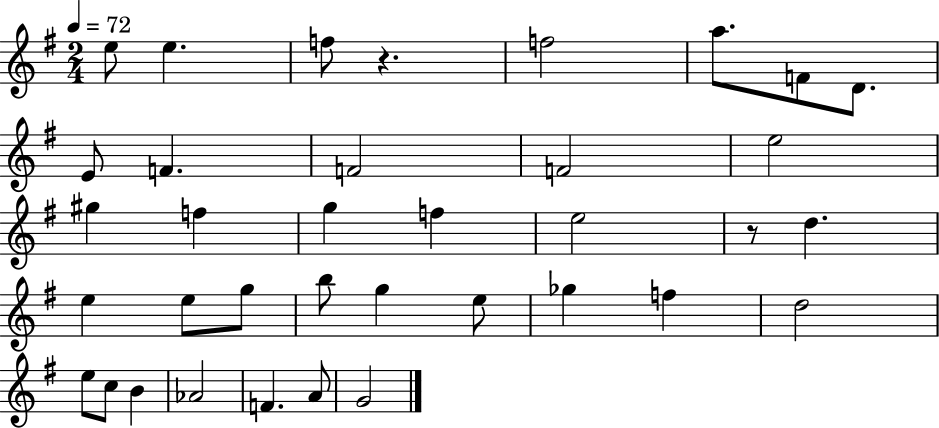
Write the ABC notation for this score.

X:1
T:
M:2/4
L:1/8
Q:1/4=72
K:G
e e3 | =f z3 | =f4 | a3/2 =F D3/2 |
E =F3 | =F4 | =F4 | e4 |
^g2 =f2 | g2 =f2 | e4 | z d3 |
e2 e g | b g2 e | _g2 =f2 | d4 |
e c B2 | _A4 | =F3 A | G4 |]